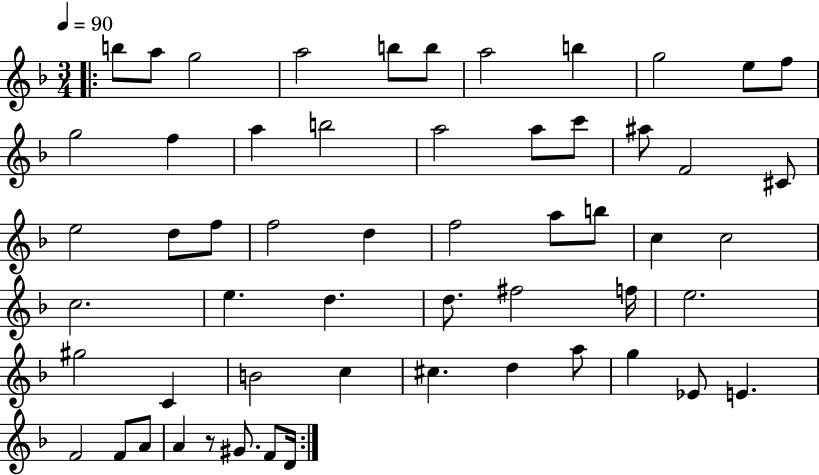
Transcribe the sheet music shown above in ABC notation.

X:1
T:
M:3/4
L:1/8
Q:1/4=90
K:F
|: =b a g4 | a4 =b =b | a4 =b2 | g4 e f |
g4 f2 | a2 =b4 | a4 a c' | ^a F4 ^C |
e4 d f | f4 d2 | f4 a =b | c2 c4 |
c6 | e3 d3 | d3/2 ^f4 =f/2 | e6 |
^g4 C2 | =B4 c2 | ^c3 d2 a | g2 _E =E3 |
F4 F A | A2 z ^G3/2 F D/2 :|